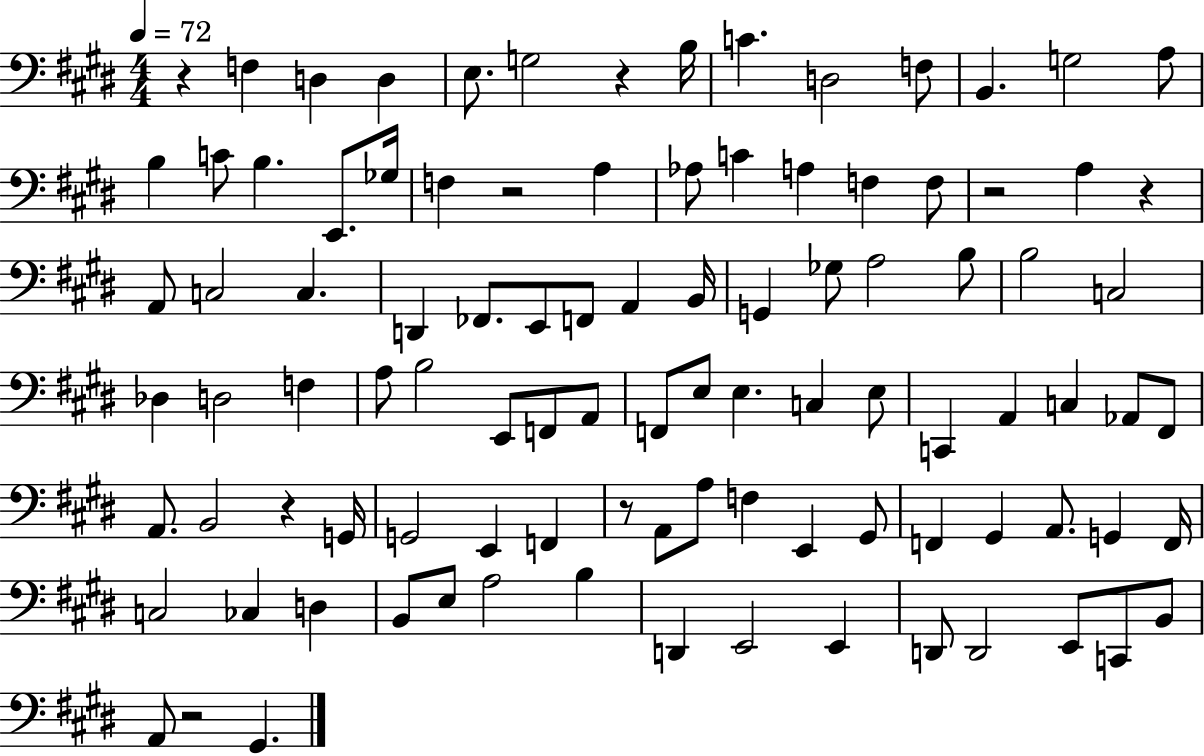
R/q F3/q D3/q D3/q E3/e. G3/h R/q B3/s C4/q. D3/h F3/e B2/q. G3/h A3/e B3/q C4/e B3/q. E2/e. Gb3/s F3/q R/h A3/q Ab3/e C4/q A3/q F3/q F3/e R/h A3/q R/q A2/e C3/h C3/q. D2/q Fb2/e. E2/e F2/e A2/q B2/s G2/q Gb3/e A3/h B3/e B3/h C3/h Db3/q D3/h F3/q A3/e B3/h E2/e F2/e A2/e F2/e E3/e E3/q. C3/q E3/e C2/q A2/q C3/q Ab2/e F#2/e A2/e. B2/h R/q G2/s G2/h E2/q F2/q R/e A2/e A3/e F3/q E2/q G#2/e F2/q G#2/q A2/e. G2/q F2/s C3/h Cb3/q D3/q B2/e E3/e A3/h B3/q D2/q E2/h E2/q D2/e D2/h E2/e C2/e B2/e A2/e R/h G#2/q.